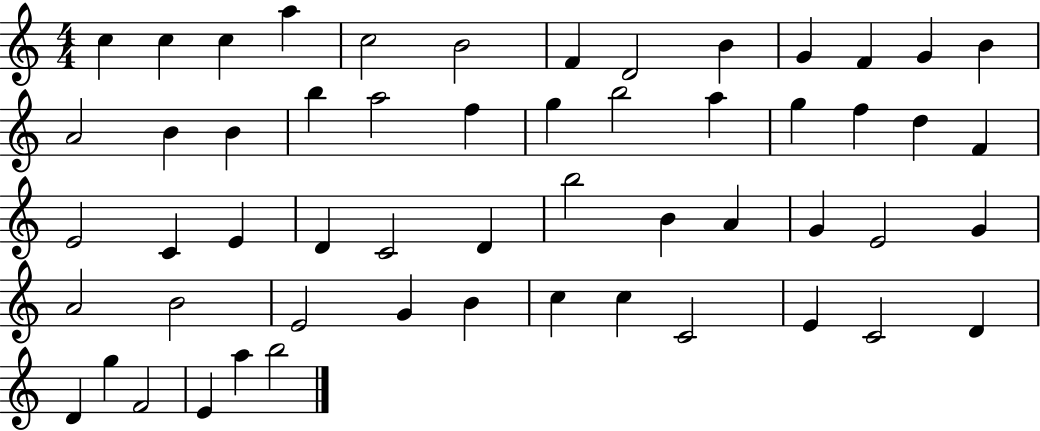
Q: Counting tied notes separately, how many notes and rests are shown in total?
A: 55